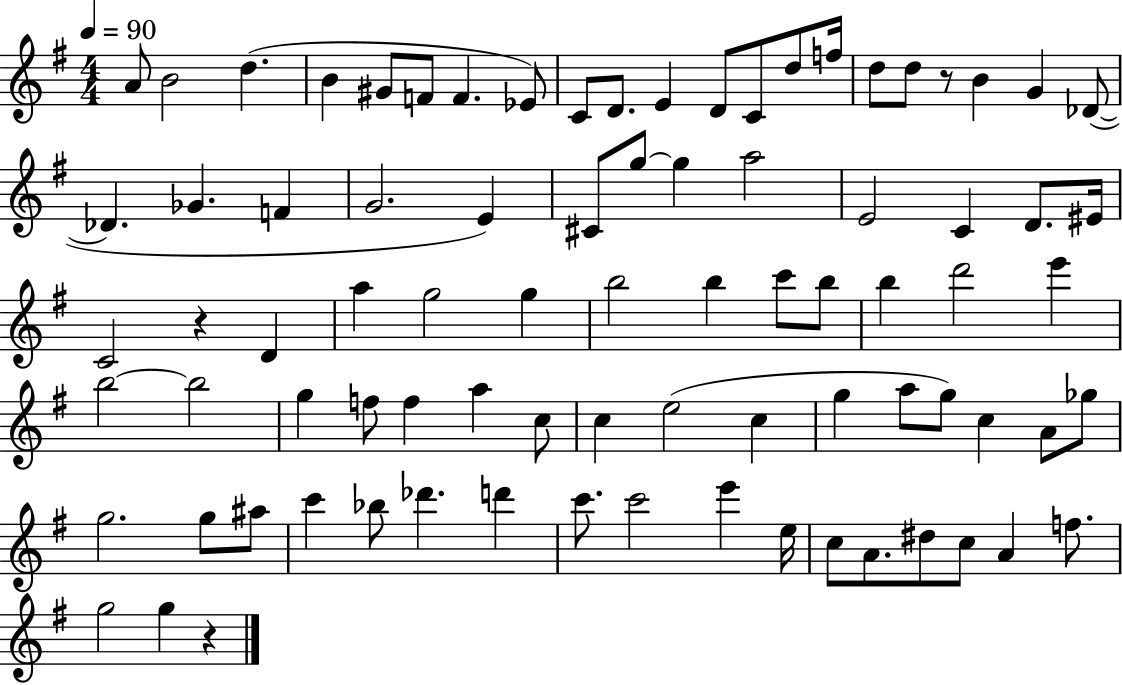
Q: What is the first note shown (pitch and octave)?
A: A4